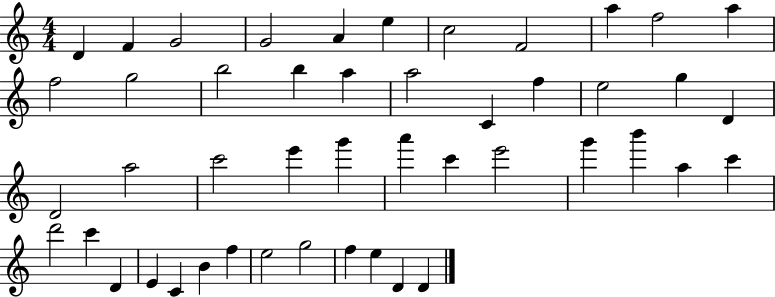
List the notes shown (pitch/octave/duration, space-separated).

D4/q F4/q G4/h G4/h A4/q E5/q C5/h F4/h A5/q F5/h A5/q F5/h G5/h B5/h B5/q A5/q A5/h C4/q F5/q E5/h G5/q D4/q D4/h A5/h C6/h E6/q G6/q A6/q C6/q E6/h G6/q B6/q A5/q C6/q D6/h C6/q D4/q E4/q C4/q B4/q F5/q E5/h G5/h F5/q E5/q D4/q D4/q